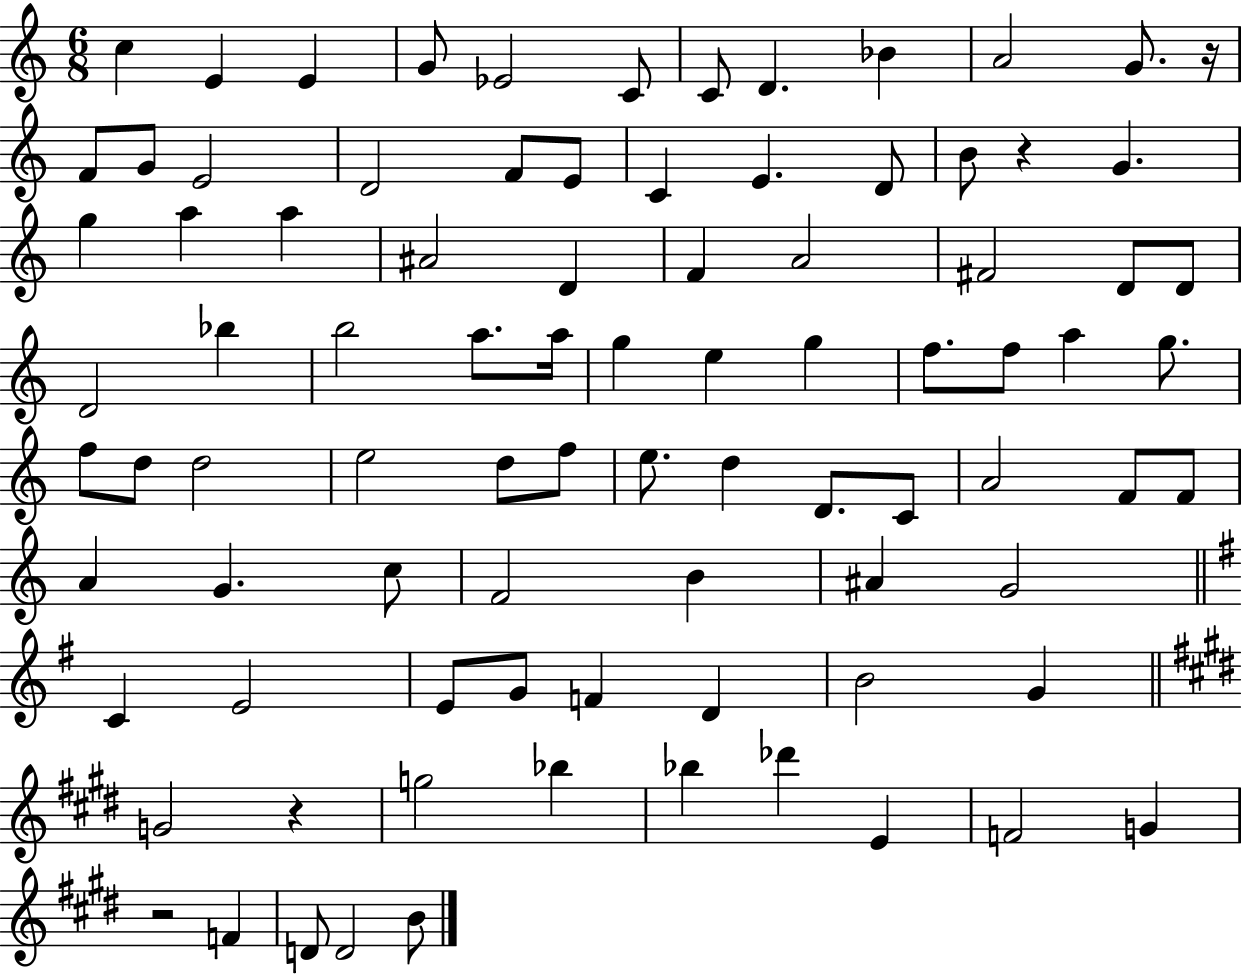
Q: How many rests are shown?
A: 4